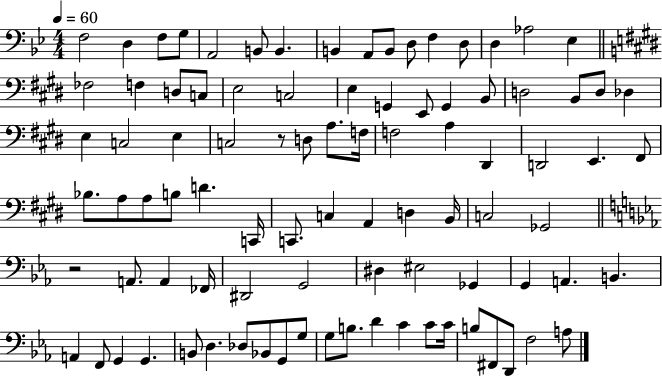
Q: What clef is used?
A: bass